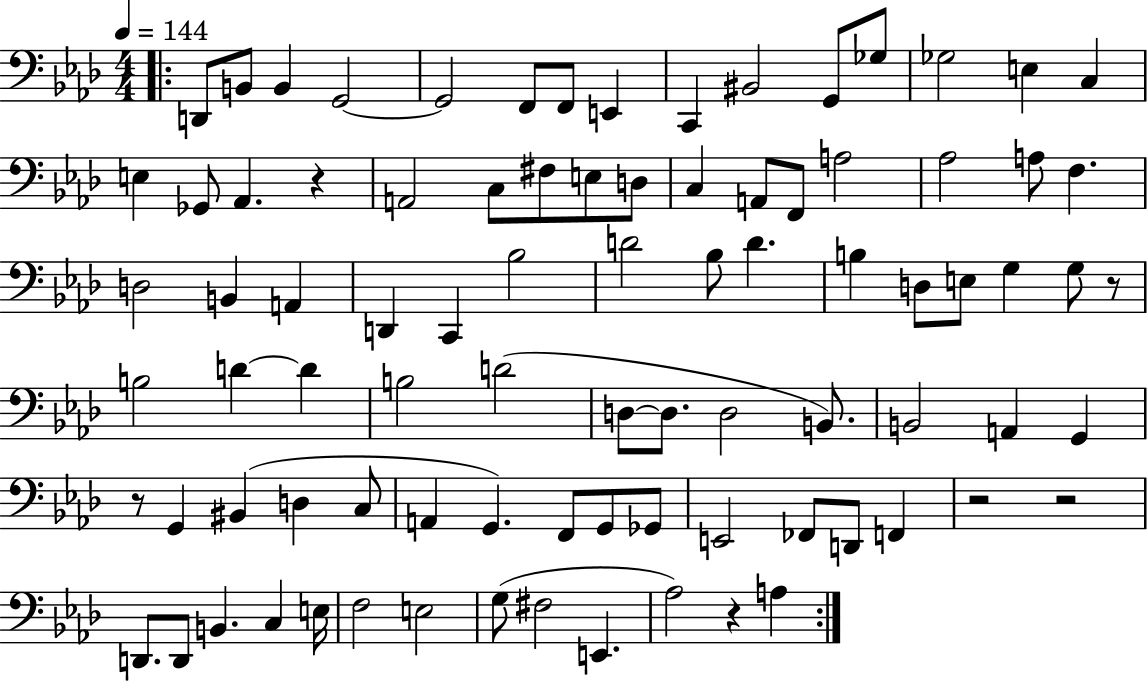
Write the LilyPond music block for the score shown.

{
  \clef bass
  \numericTimeSignature
  \time 4/4
  \key aes \major
  \tempo 4 = 144
  \repeat volta 2 { \bar ".|:" d,8 b,8 b,4 g,2~ | g,2 f,8 f,8 e,4 | c,4 bis,2 g,8 ges8 | ges2 e4 c4 | \break e4 ges,8 aes,4. r4 | a,2 c8 fis8 e8 d8 | c4 a,8 f,8 a2 | aes2 a8 f4. | \break d2 b,4 a,4 | d,4 c,4 bes2 | d'2 bes8 d'4. | b4 d8 e8 g4 g8 r8 | \break b2 d'4~ d'4 | b2 d'2( | d8~ d8. d2 b,8.) | b,2 a,4 g,4 | \break r8 g,4 bis,4( d4 c8 | a,4 g,4.) f,8 g,8 ges,8 | e,2 fes,8 d,8 f,4 | r2 r2 | \break d,8. d,8 b,4. c4 e16 | f2 e2 | g8( fis2 e,4. | aes2) r4 a4 | \break }
}